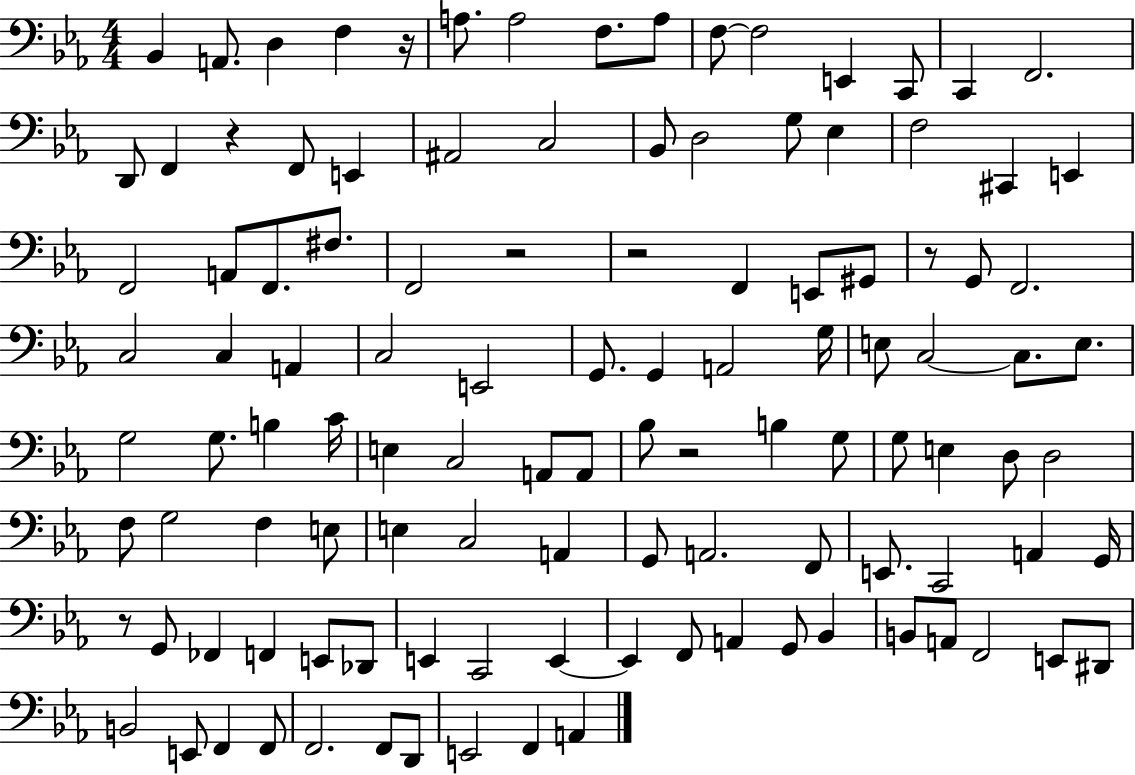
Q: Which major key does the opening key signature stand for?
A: Eb major